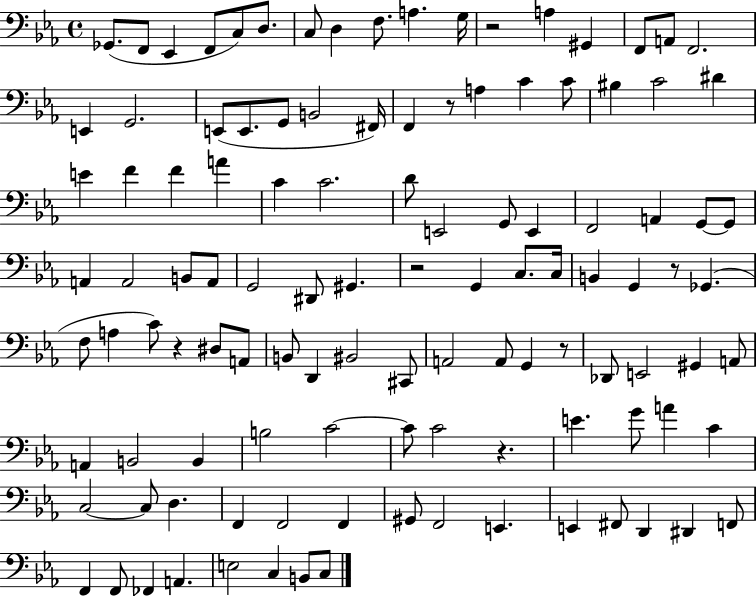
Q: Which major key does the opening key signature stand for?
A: Eb major